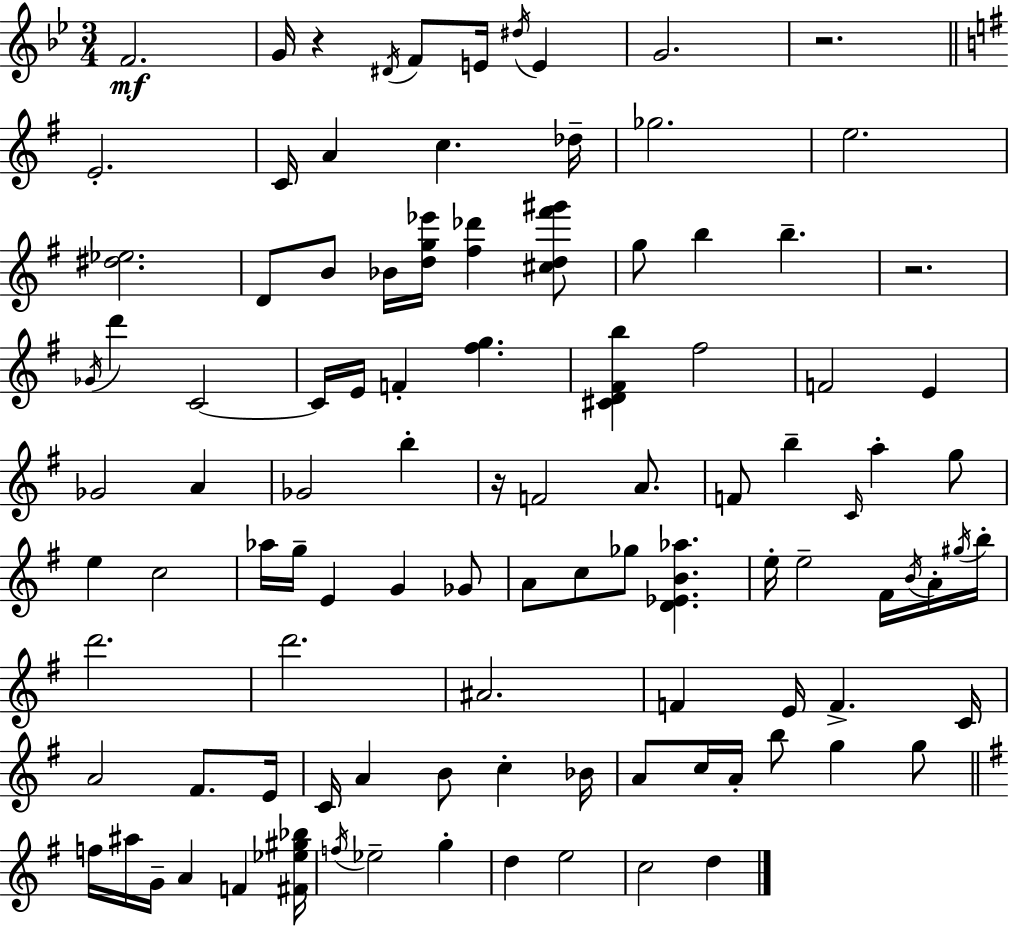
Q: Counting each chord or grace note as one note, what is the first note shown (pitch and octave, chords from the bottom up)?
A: F4